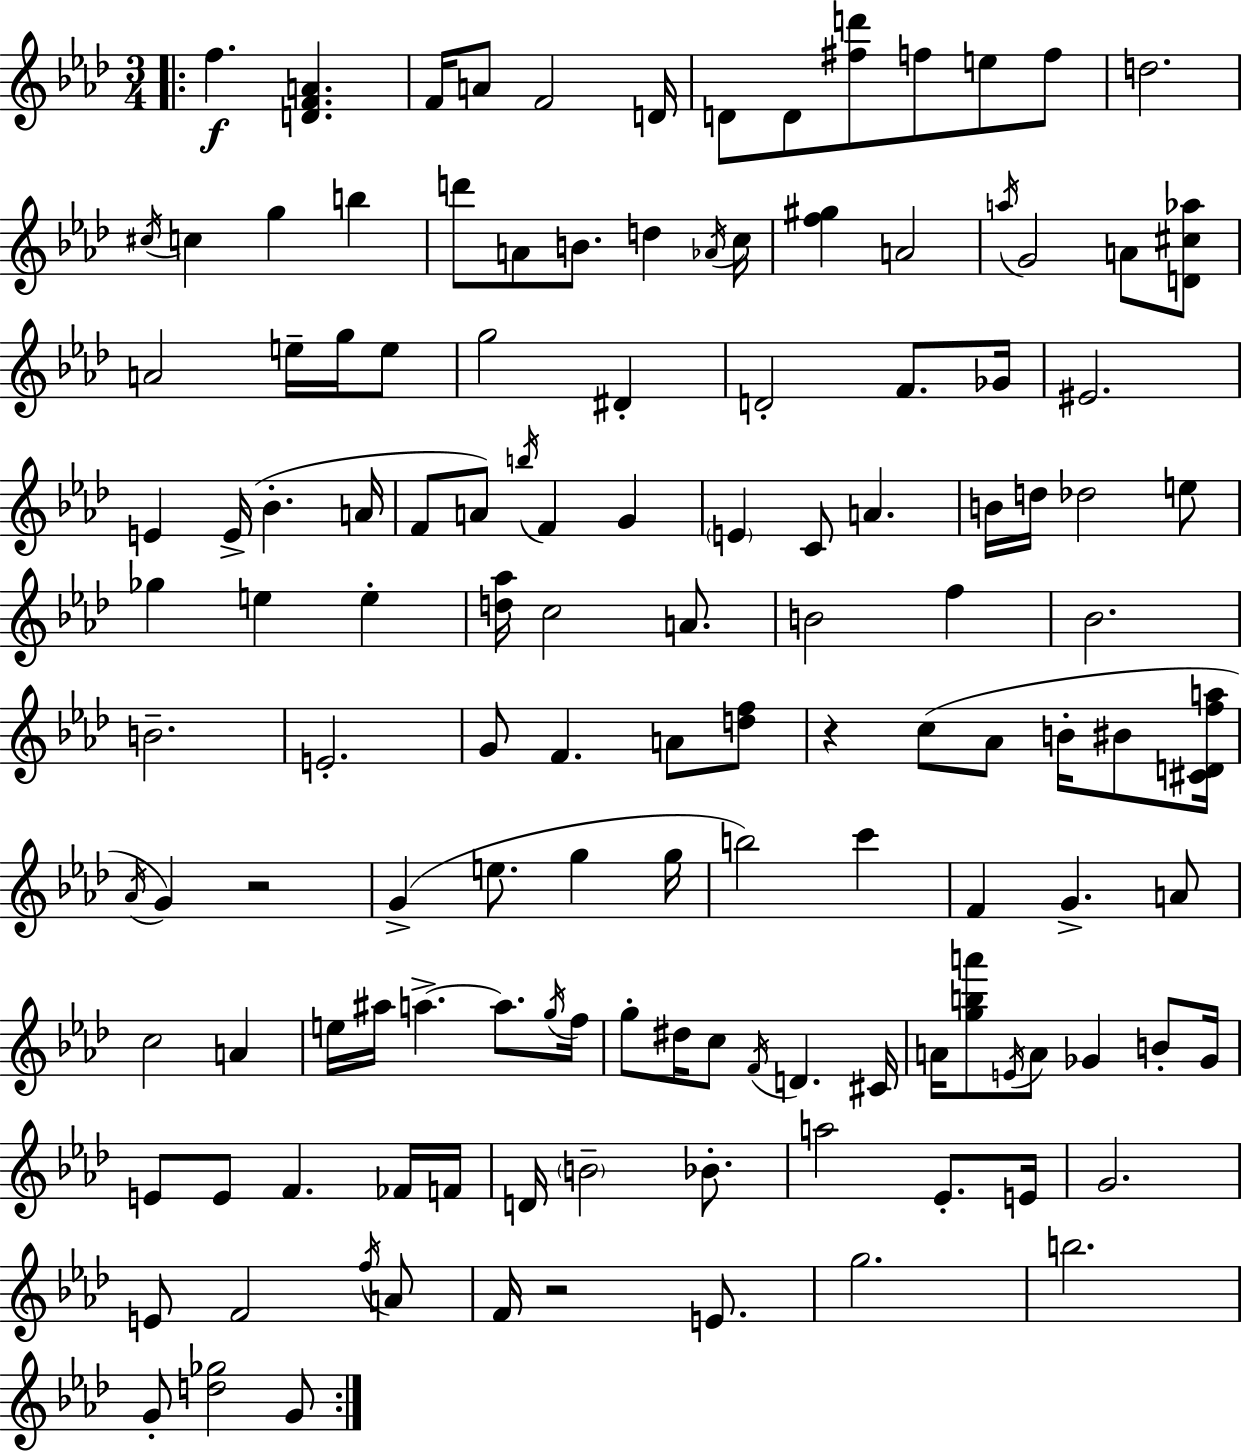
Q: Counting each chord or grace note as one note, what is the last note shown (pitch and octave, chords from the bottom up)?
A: G4